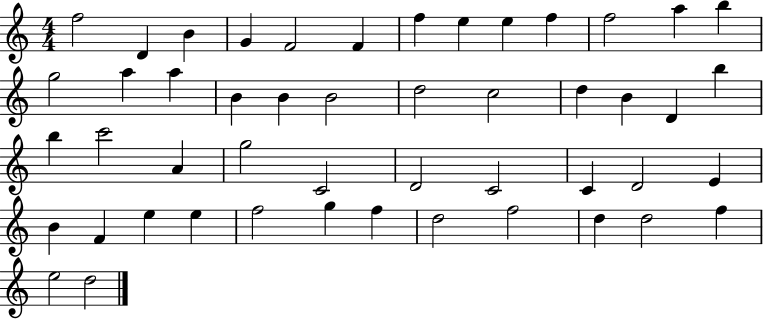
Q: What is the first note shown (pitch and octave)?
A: F5